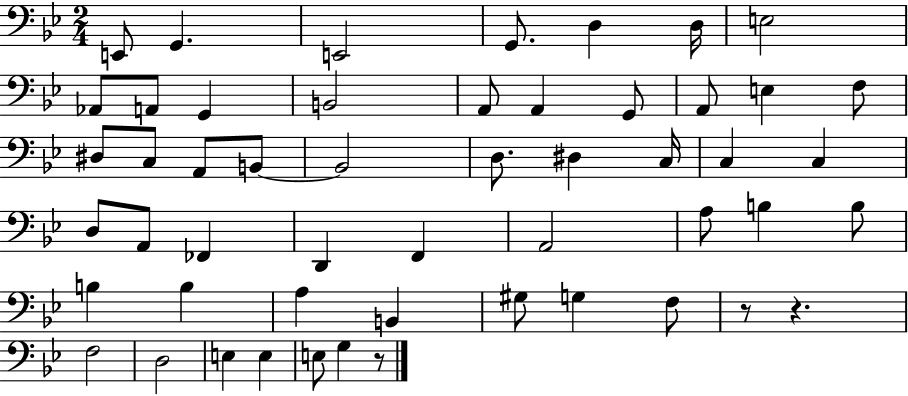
E2/e G2/q. E2/h G2/e. D3/q D3/s E3/h Ab2/e A2/e G2/q B2/h A2/e A2/q G2/e A2/e E3/q F3/e D#3/e C3/e A2/e B2/e B2/h D3/e. D#3/q C3/s C3/q C3/q D3/e A2/e Fb2/q D2/q F2/q A2/h A3/e B3/q B3/e B3/q B3/q A3/q B2/q G#3/e G3/q F3/e R/e R/q. F3/h D3/h E3/q E3/q E3/e G3/q R/e